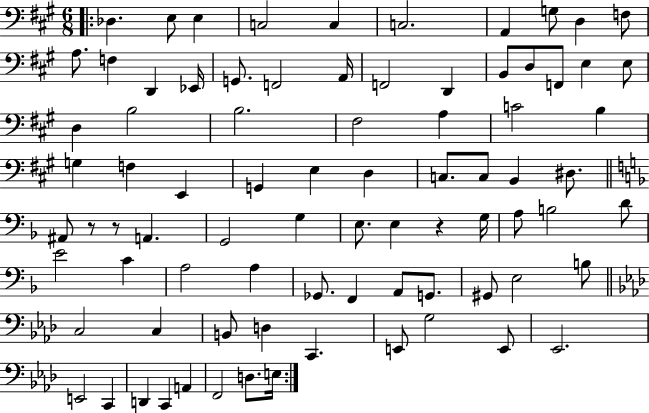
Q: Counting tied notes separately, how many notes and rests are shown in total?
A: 82